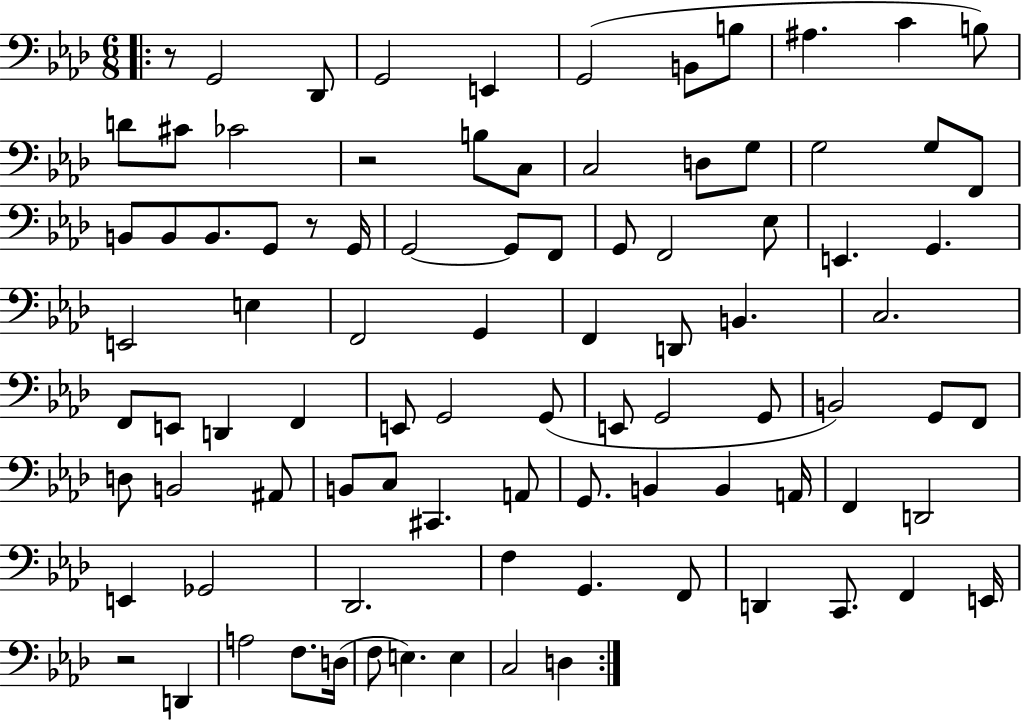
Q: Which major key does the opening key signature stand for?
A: Ab major